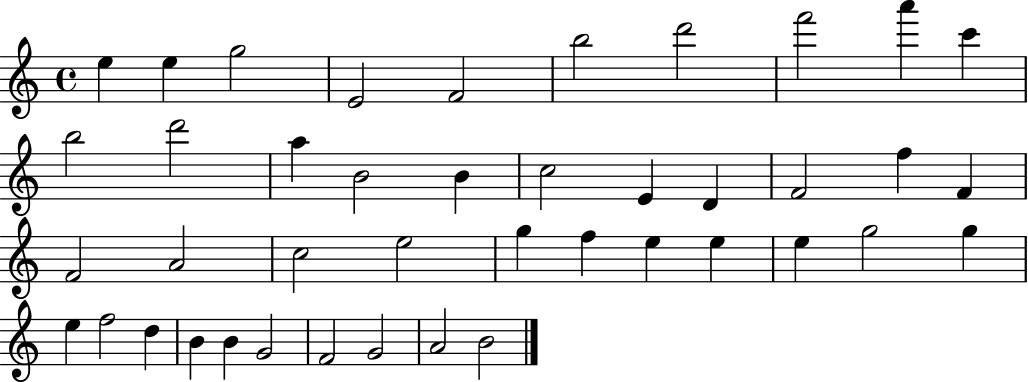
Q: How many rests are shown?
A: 0